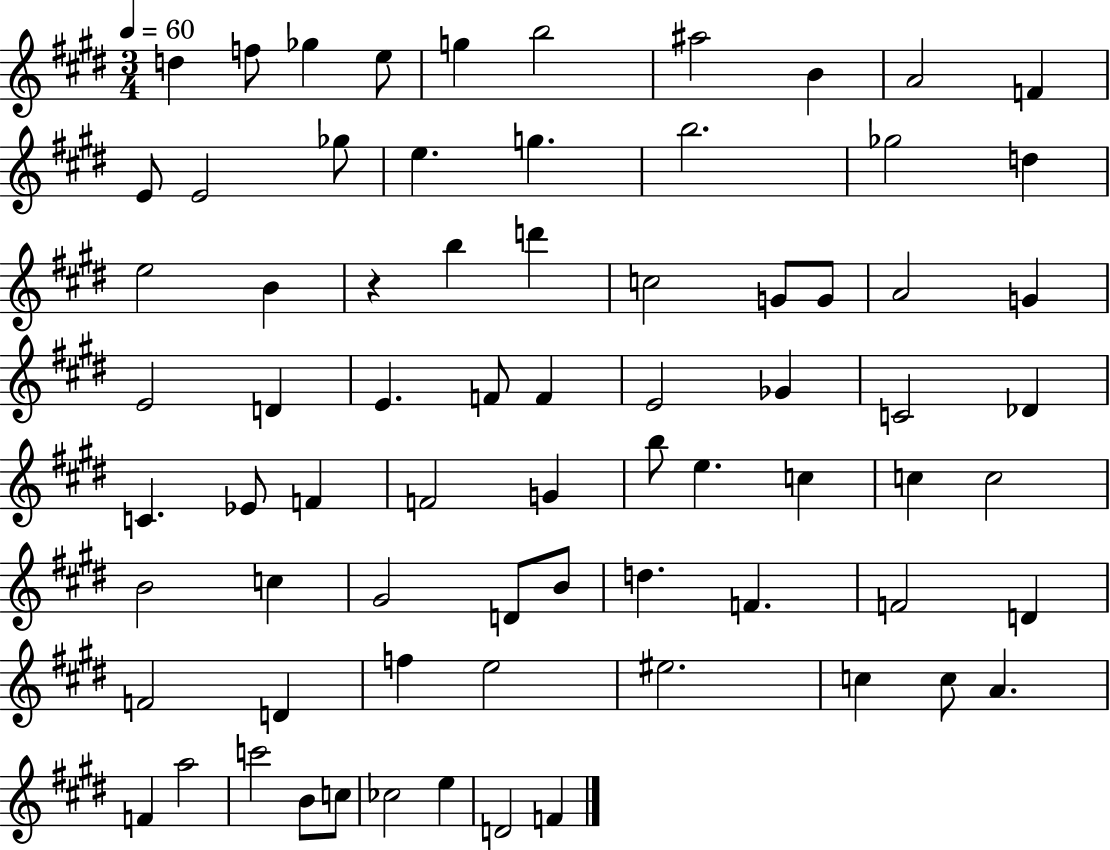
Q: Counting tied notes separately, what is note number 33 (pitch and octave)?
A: E4